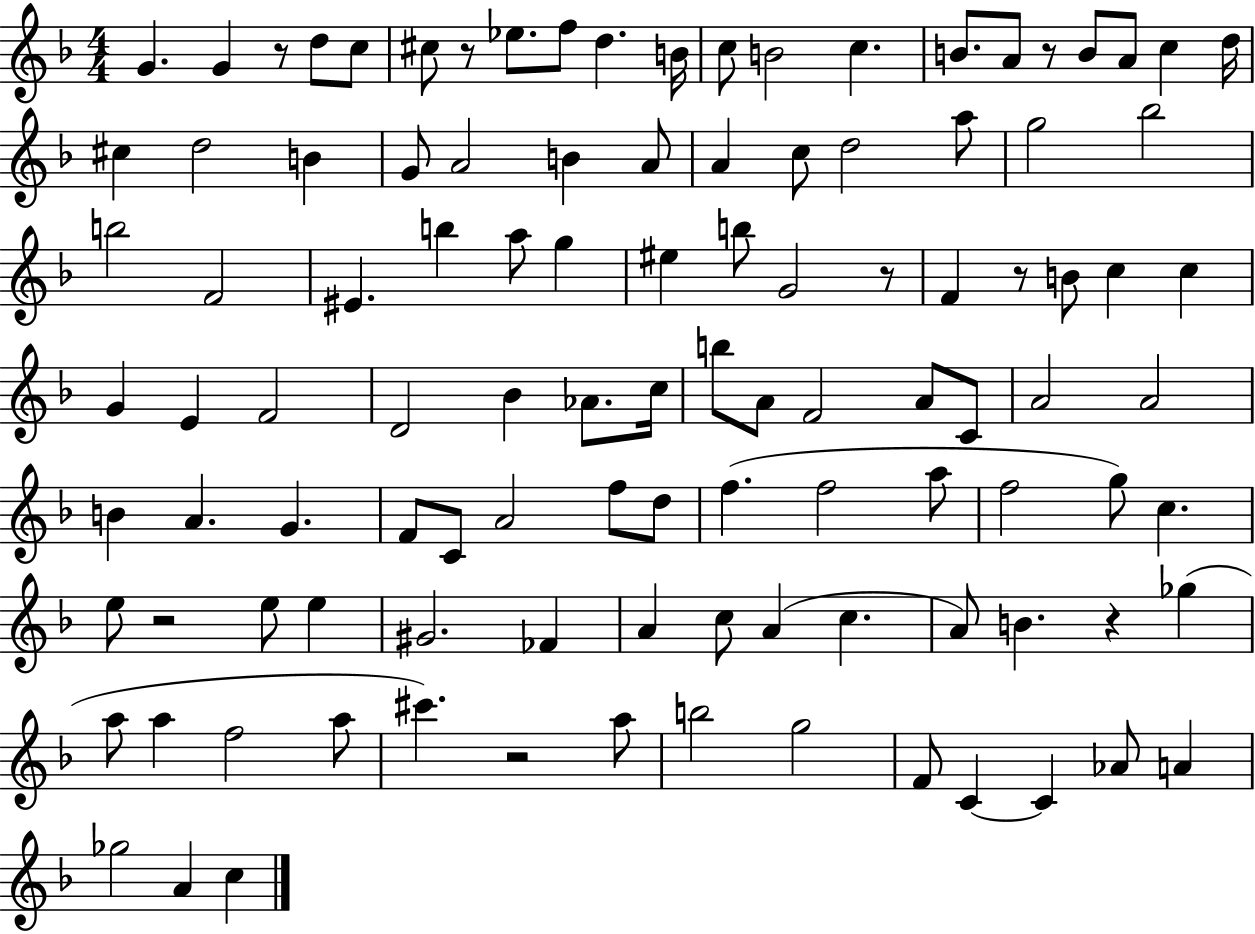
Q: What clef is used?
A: treble